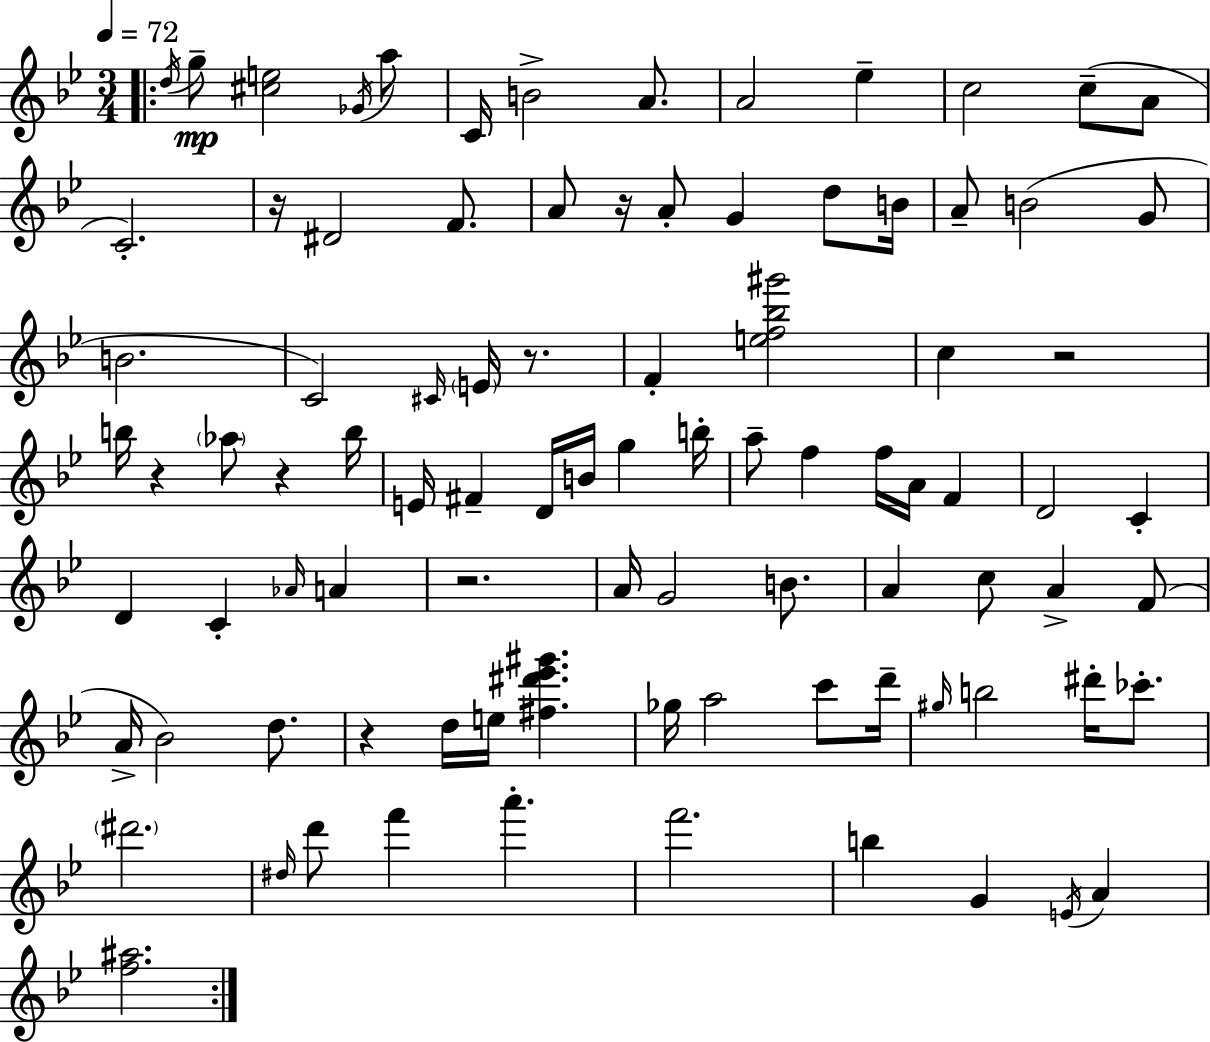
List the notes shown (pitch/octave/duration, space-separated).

{D5/s} G5/e [C#5,E5]/h {Gb4/s} A5/e C4/s B4/h A4/e. A4/h Eb5/q C5/h C5/e A4/e C4/h. R/s D#4/h F4/e. A4/e R/s A4/e G4/q D5/e B4/s A4/e B4/h G4/e B4/h. C4/h {C#4/s} E4/s R/e. F4/q [E5,F5,Bb5,G#6]/h C5/q R/h B5/s R/q Ab5/e R/q B5/s E4/s F#4/q D4/s B4/s G5/q B5/s A5/e F5/q F5/s A4/s F4/q D4/h C4/q D4/q C4/q {Ab4/s} A4/q R/h. A4/s G4/h B4/e. A4/q C5/e A4/q F4/e A4/s Bb4/h D5/e. R/q D5/s E5/s [F#5,D#6,Eb6,G#6]/q. Gb5/s A5/h C6/e D6/s {G#5/s} B5/h D#6/s Cb6/e. D#6/h. {D#5/s} D6/e F6/q A6/q. F6/h. B5/q G4/q {E4/s} A4/q [F5,A#5]/h.